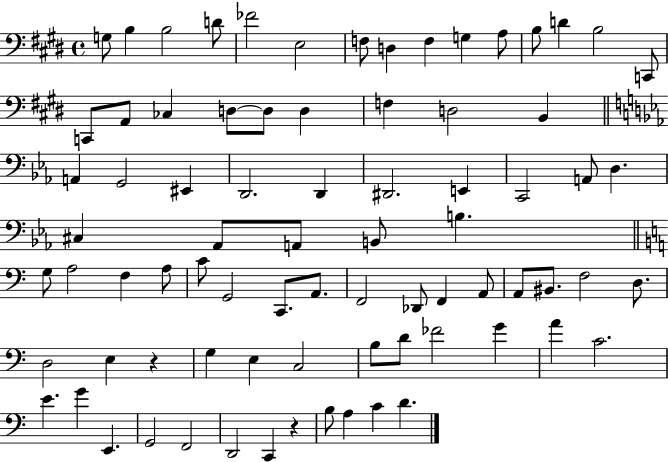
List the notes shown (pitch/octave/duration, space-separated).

G3/e B3/q B3/h D4/e Fb4/h E3/h F3/e D3/q F3/q G3/q A3/e B3/e D4/q B3/h C2/e C2/e A2/e Cb3/q D3/e D3/e D3/q F3/q D3/h B2/q A2/q G2/h E#2/q D2/h. D2/q D#2/h. E2/q C2/h A2/e D3/q. C#3/q Ab2/e A2/e B2/e B3/q. G3/e A3/h F3/q A3/e C4/e G2/h C2/e. A2/e. F2/h Db2/e F2/q A2/e A2/e B#2/e. F3/h D3/e. D3/h E3/q R/q G3/q E3/q C3/h B3/e D4/e Fb4/h G4/q A4/q C4/h. E4/q. G4/q E2/q. G2/h F2/h D2/h C2/q R/q B3/e A3/q C4/q D4/q.